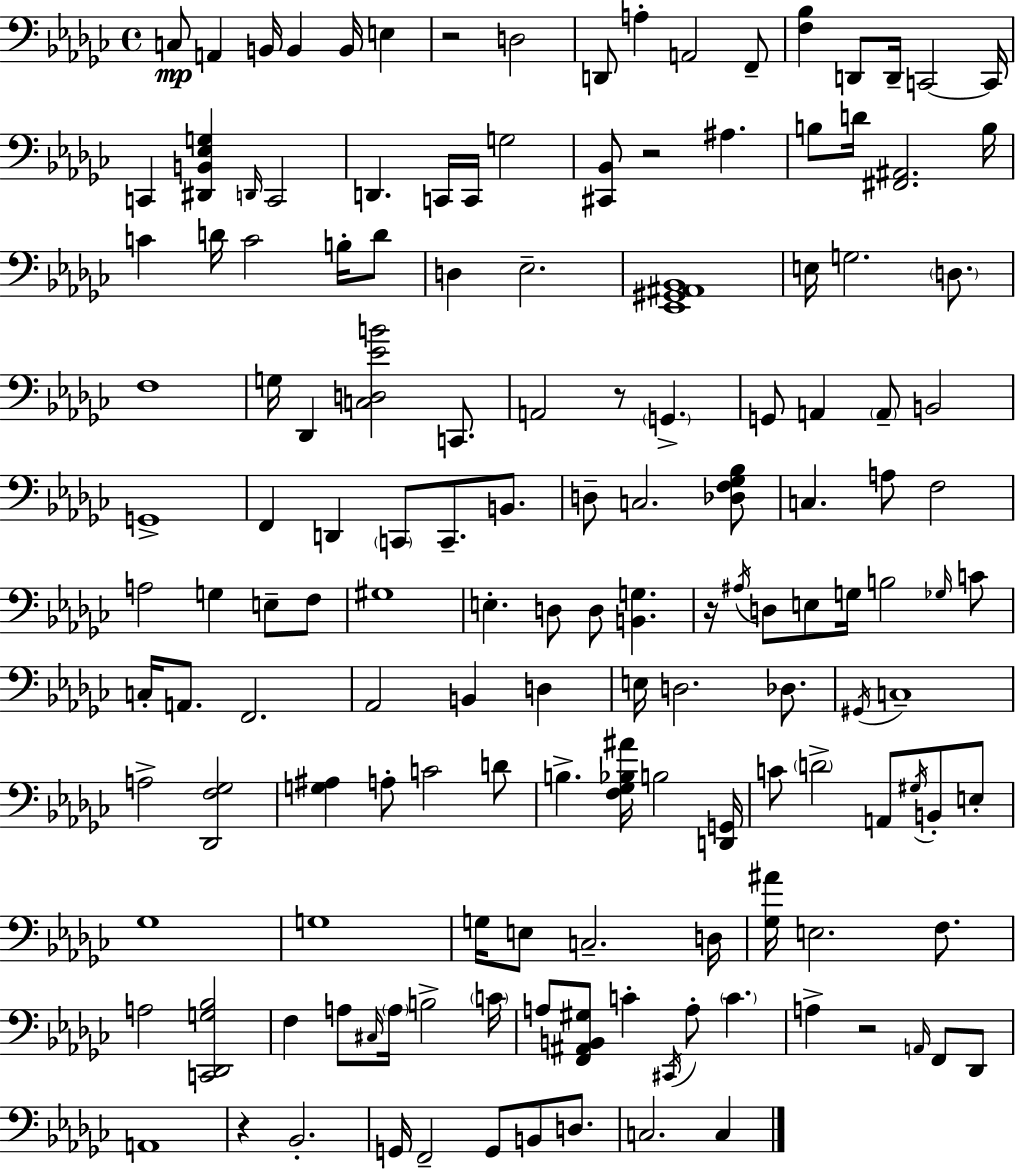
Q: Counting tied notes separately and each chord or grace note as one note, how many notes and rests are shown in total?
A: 149